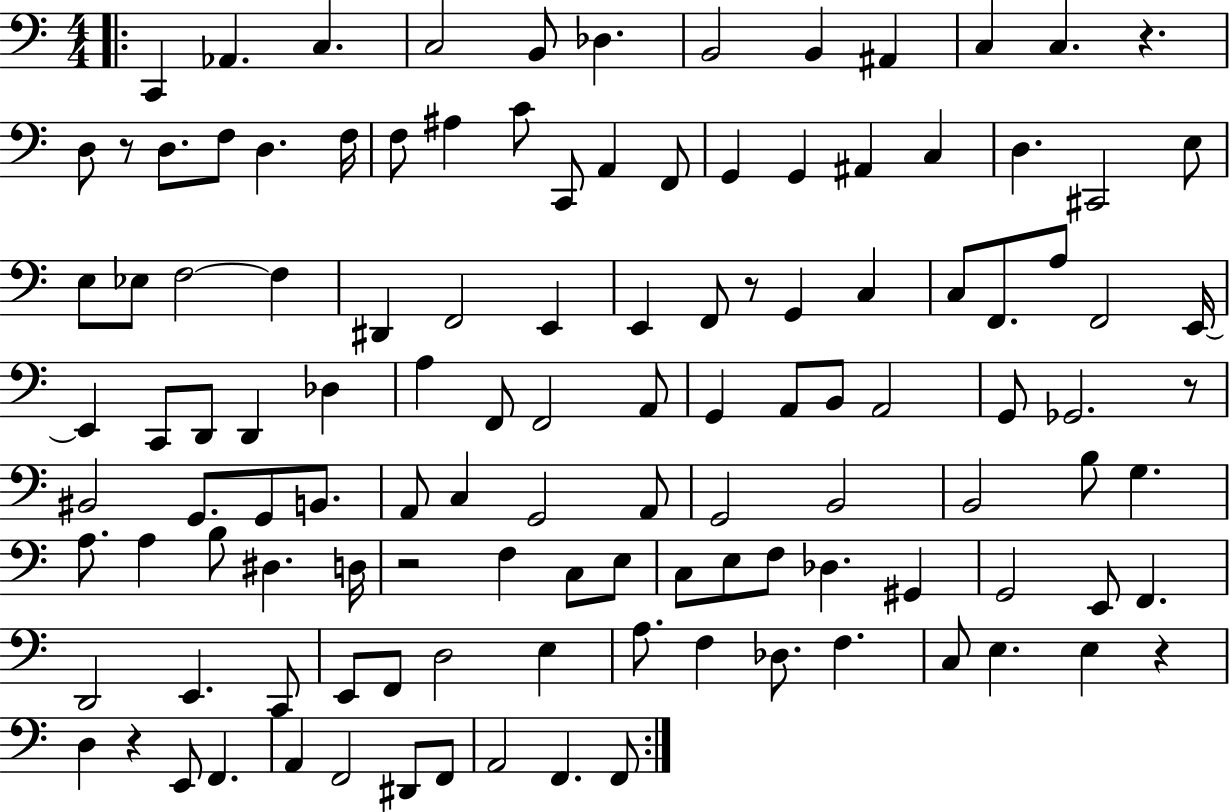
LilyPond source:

{
  \clef bass
  \numericTimeSignature
  \time 4/4
  \key c \major
  \repeat volta 2 { \bar ".|:" c,4 aes,4. c4. | c2 b,8 des4. | b,2 b,4 ais,4 | c4 c4. r4. | \break d8 r8 d8. f8 d4. f16 | f8 ais4 c'8 c,8 a,4 f,8 | g,4 g,4 ais,4 c4 | d4. cis,2 e8 | \break e8 ees8 f2~ f4 | dis,4 f,2 e,4 | e,4 f,8 r8 g,4 c4 | c8 f,8. a8 f,2 e,16~ | \break e,4 c,8 d,8 d,4 des4 | a4 f,8 f,2 a,8 | g,4 a,8 b,8 a,2 | g,8 ges,2. r8 | \break bis,2 g,8. g,8 b,8. | a,8 c4 g,2 a,8 | g,2 b,2 | b,2 b8 g4. | \break a8. a4 b8 dis4. d16 | r2 f4 c8 e8 | c8 e8 f8 des4. gis,4 | g,2 e,8 f,4. | \break d,2 e,4. c,8 | e,8 f,8 d2 e4 | a8. f4 des8. f4. | c8 e4. e4 r4 | \break d4 r4 e,8 f,4. | a,4 f,2 dis,8 f,8 | a,2 f,4. f,8 | }
}